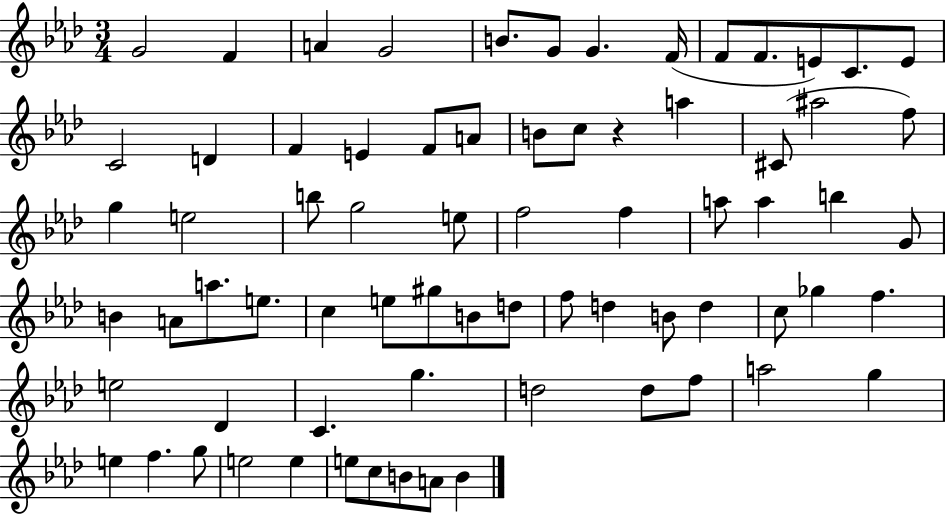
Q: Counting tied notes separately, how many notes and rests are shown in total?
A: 72